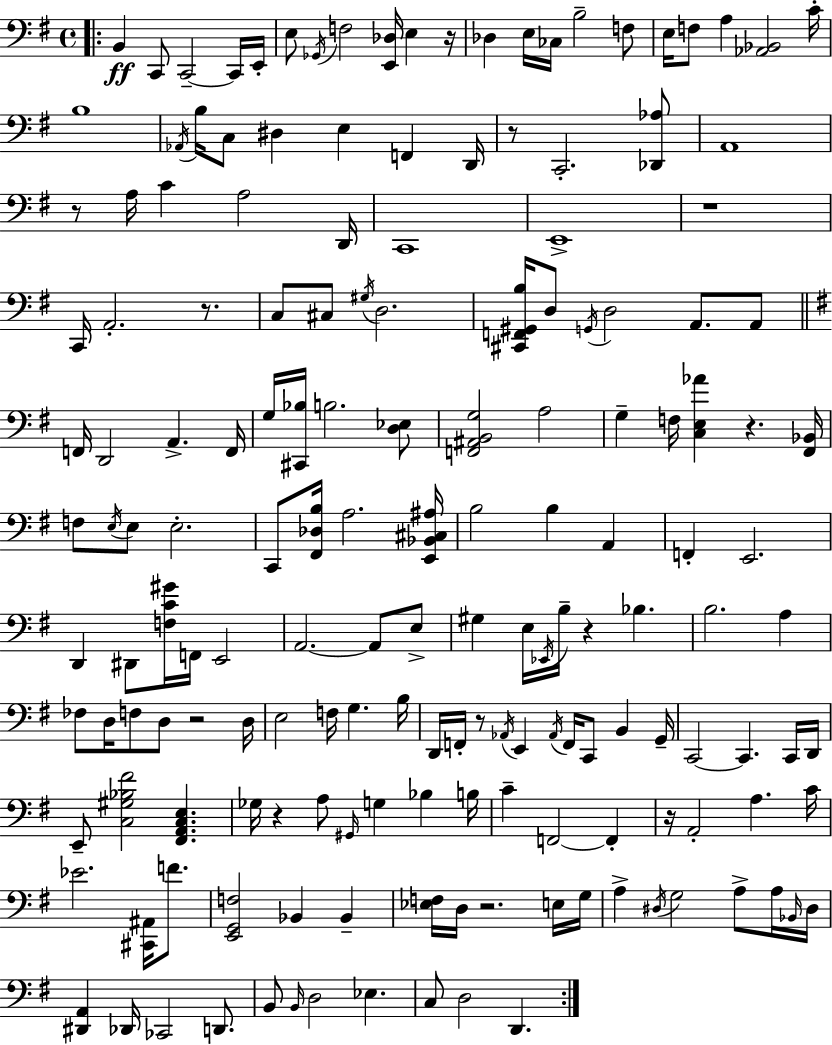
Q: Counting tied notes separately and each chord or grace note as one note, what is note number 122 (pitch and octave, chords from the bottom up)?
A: B3